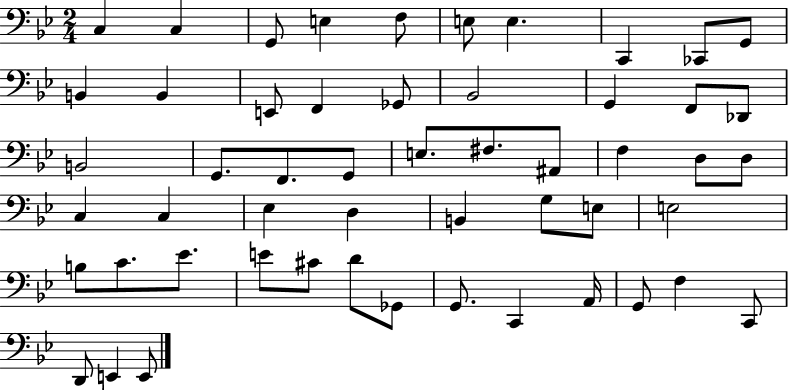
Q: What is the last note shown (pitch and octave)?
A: E2